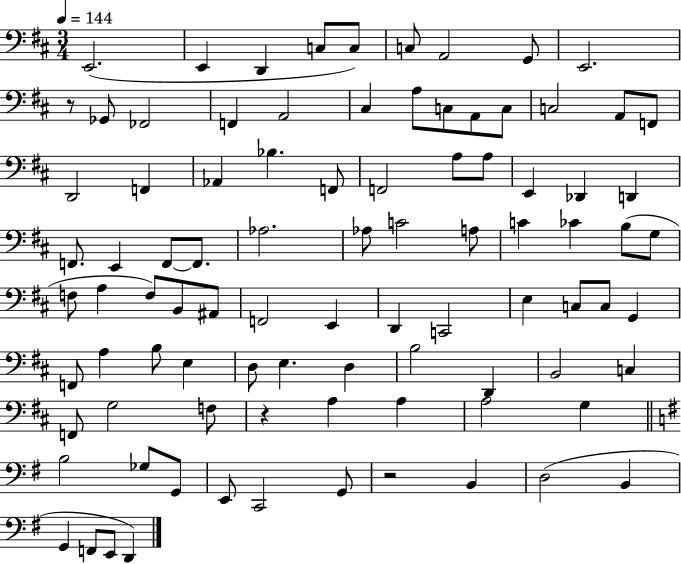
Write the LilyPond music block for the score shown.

{
  \clef bass
  \numericTimeSignature
  \time 3/4
  \key d \major
  \tempo 4 = 144
  e,2.( | e,4 d,4 c8 c8) | c8 a,2 g,8 | e,2. | \break r8 ges,8 fes,2 | f,4 a,2 | cis4 a8 c8 a,8 c8 | c2 a,8 f,8 | \break d,2 f,4 | aes,4 bes4. f,8 | f,2 a8 a8 | e,4 des,4 d,4 | \break f,8. e,4 f,8~ f,8. | aes2. | aes8 c'2 a8 | c'4 ces'4 b8( g8 | \break f8 a4 f8) b,8 ais,8 | f,2 e,4 | d,4 c,2 | e4 c8 c8 g,4 | \break f,8 a4 b8 e4 | d8 e4. d4 | b2 d,4 | b,2 c4 | \break f,8 g2 f8 | r4 a4 a4 | a2 g4 | \bar "||" \break \key g \major b2 ges8 g,8 | e,8 c,2 g,8 | r2 b,4 | d2( b,4 | \break g,4 f,8 e,8 d,4) | \bar "|."
}